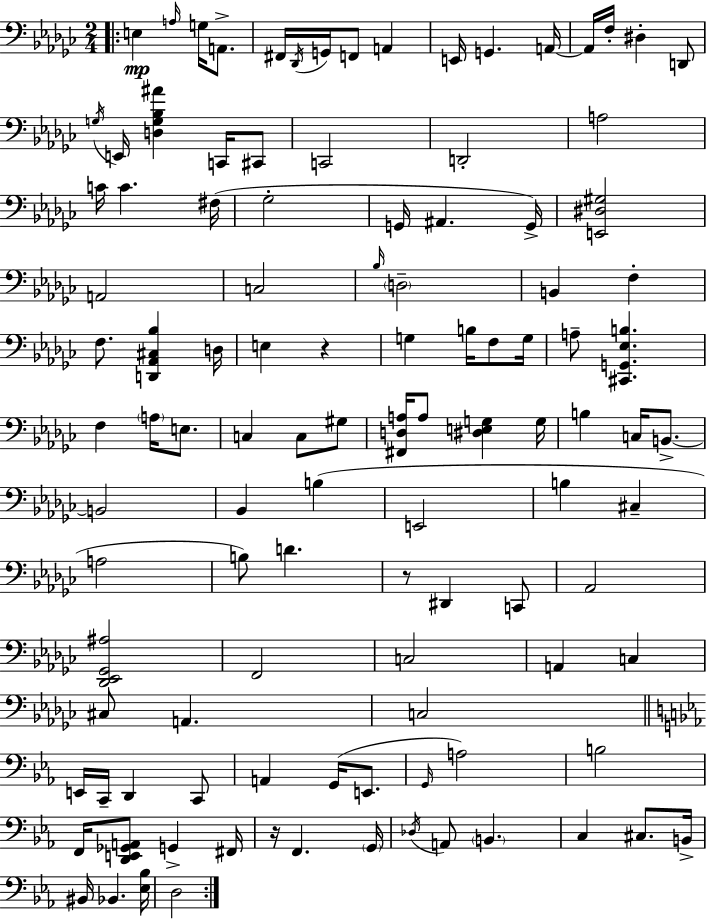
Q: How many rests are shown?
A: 3